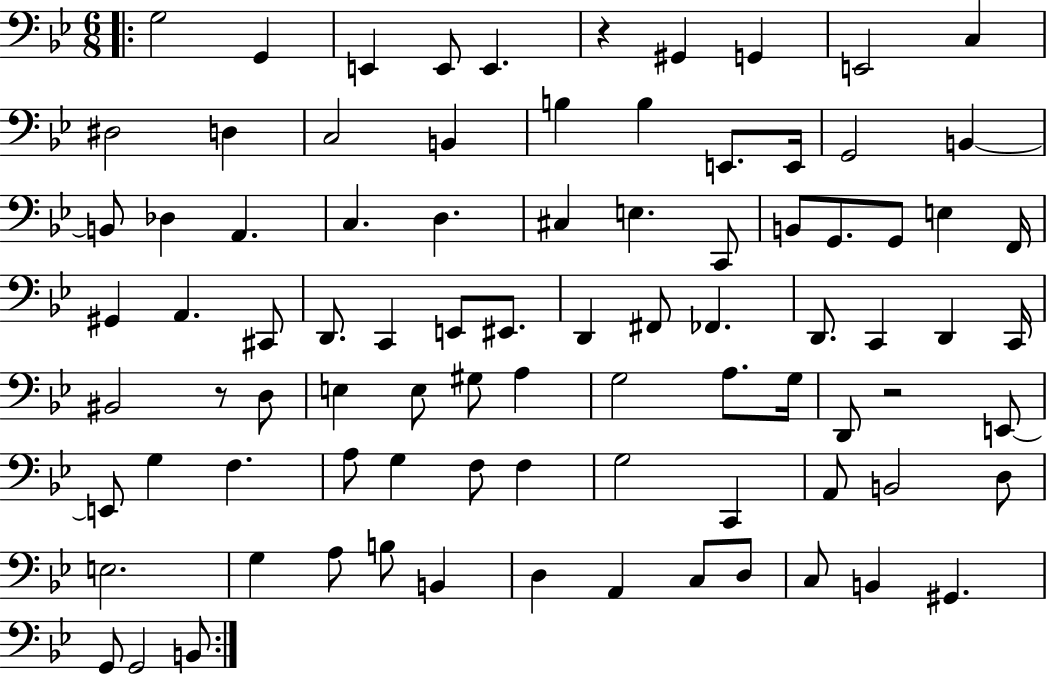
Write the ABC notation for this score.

X:1
T:
M:6/8
L:1/8
K:Bb clef=bass
|: G,4 G,,2 | =E,,2 =E,, =E,,3 | z2 ^G,,2 =G,,2 | =E,,4 C,2 |
^D,4 =D,2 | C,4 =B,,2 | =B,2 =B,2 =E,,3/2 =E,,/2 | G,,4 =B,,2- |
=B,, _D,2 A,,3 | C,3 D,3 | ^C,2 =E,3 =C,, | =B,, G,,3/2 G,, =E,2 F,,/2 |
^G,,2 A,,3 ^C,, | D,,3/2 C,,2 =E,, ^E,,3/2 | D,,2 ^F,, _F,,3 | D,,3/2 C,,2 D,,2 C,,/2 |
^B,,4 z D, | =E,2 =E, ^G, A,2 | G,4 A,3/2 G,/2 | D,, z4 =E,,- |
=E,, G,2 F,3 | A, G,2 F, F,2 | G,4 C,,2 | A,, =B,,4 D, |
=E,6 | G,2 A, =B, =B,,2 | D,2 A,,2 C, D, | C, =B,,2 ^G,,3 |
G,, G,,4 =B,, :|